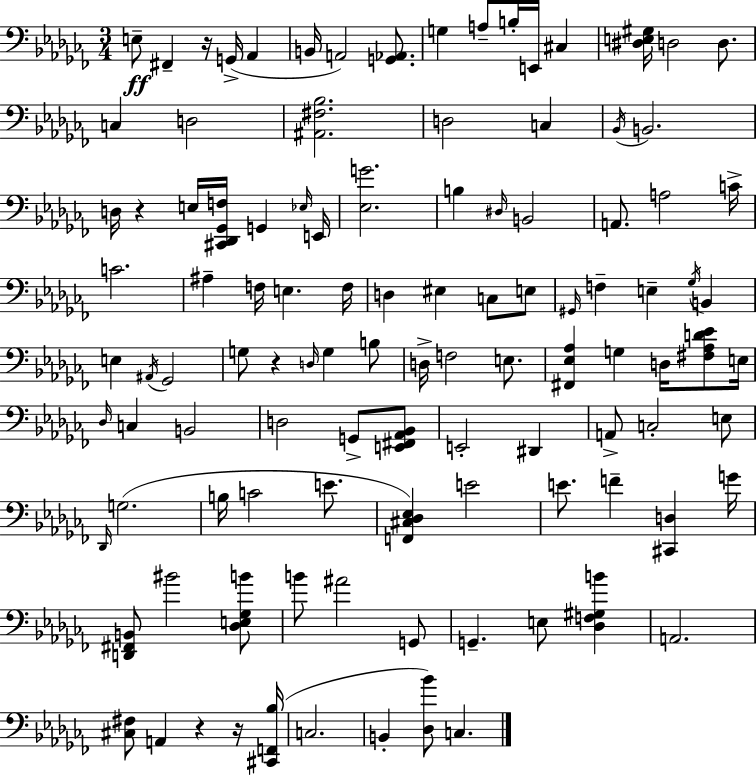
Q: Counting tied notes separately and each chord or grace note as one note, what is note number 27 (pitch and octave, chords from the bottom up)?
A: Eb3